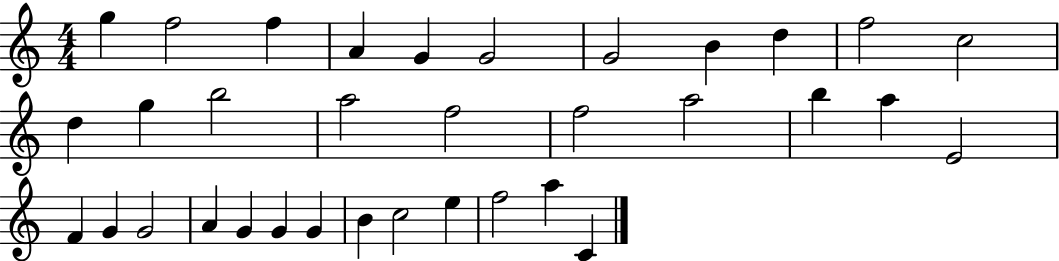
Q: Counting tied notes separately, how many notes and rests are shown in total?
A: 34